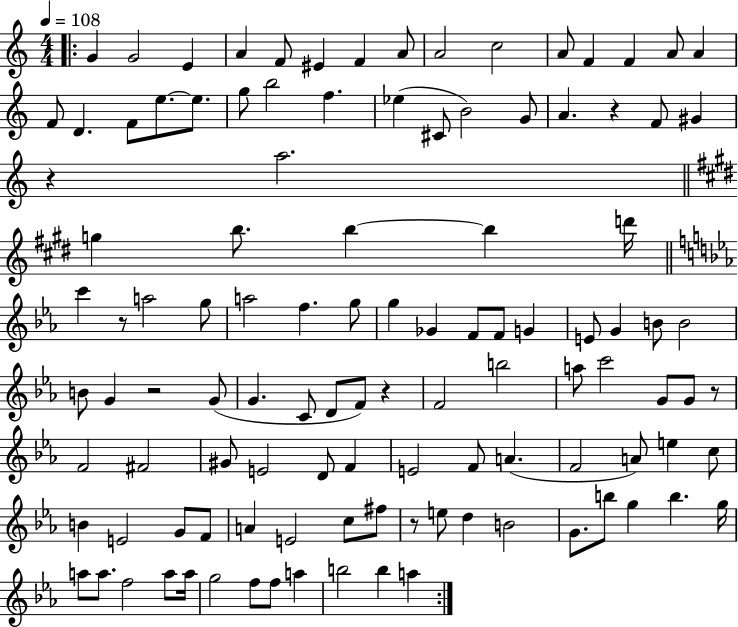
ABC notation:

X:1
T:
M:4/4
L:1/8
Q:1/4=108
K:C
|: G2 G4 E2 | A2 F ^E2 F2 A | A4 c4 | A F2 F2 A A2 |
F D3 F e3/2- e3/2 | g b4 f3 | (_e2 ^C B4) G | A3 z2 F ^G2 |
z2 a6 ||
K:E
=g2 b3/2 b2- b2 =d'/2 ||
K:Cm
c'2 z =a4 g | =a4 f3 g | g2 _G2 F F =G2 | =E G2 =B =B4 |
=B G2 z4 (G | G3 C D F) z2 | F4 =b4 | =a c'4 G G z |
F4 ^F4 | ^G =E4 D F2 | =E4 F (=A3 | F4 =A) =e2 c |
=B2 =E4 G F | =A2 =E4 c ^f | z =e d2 =B4 | G3/2 =b g2 =b3 g/2 |
=a =a3/2 f4 =a =a/2 | g4 f f =a2 | =b4 =b2 =a2 :|